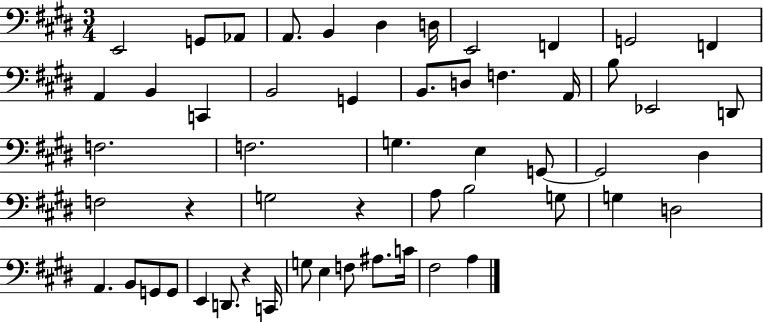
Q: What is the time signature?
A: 3/4